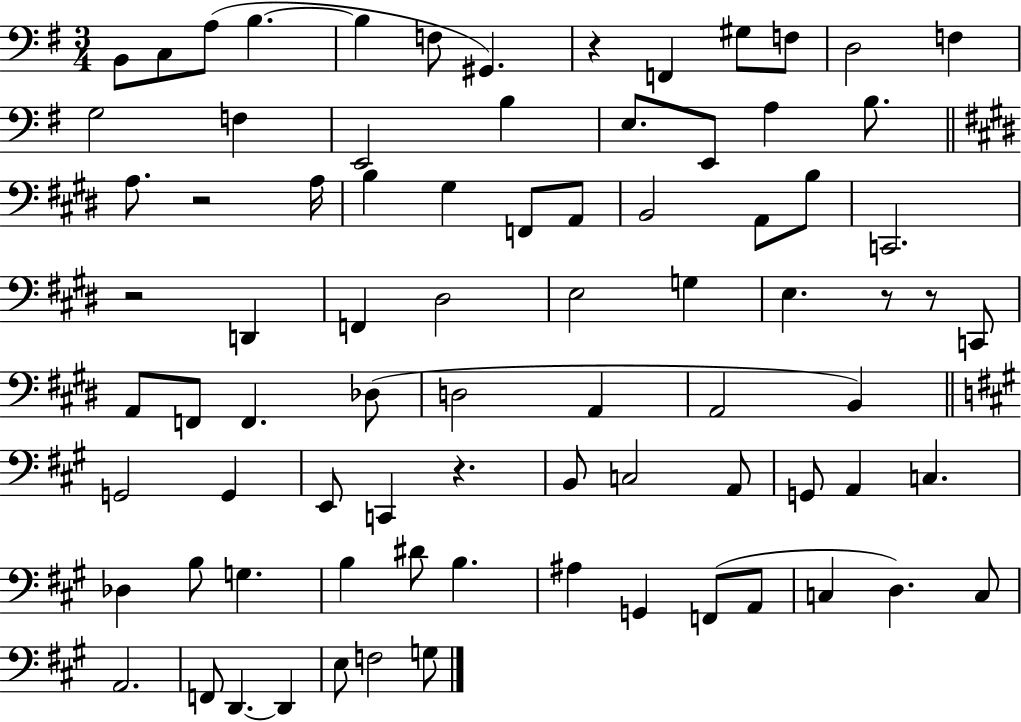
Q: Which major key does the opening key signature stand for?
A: G major